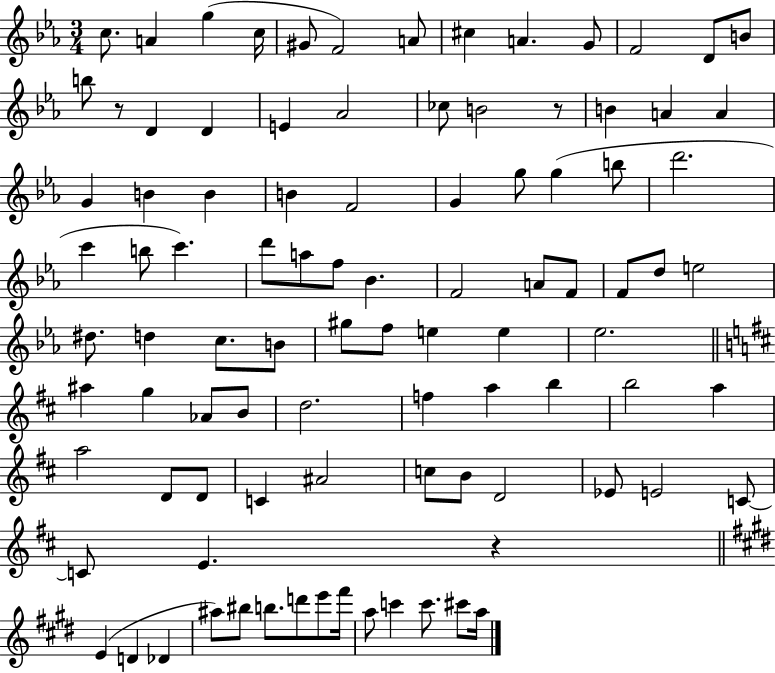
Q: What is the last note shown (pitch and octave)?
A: A5